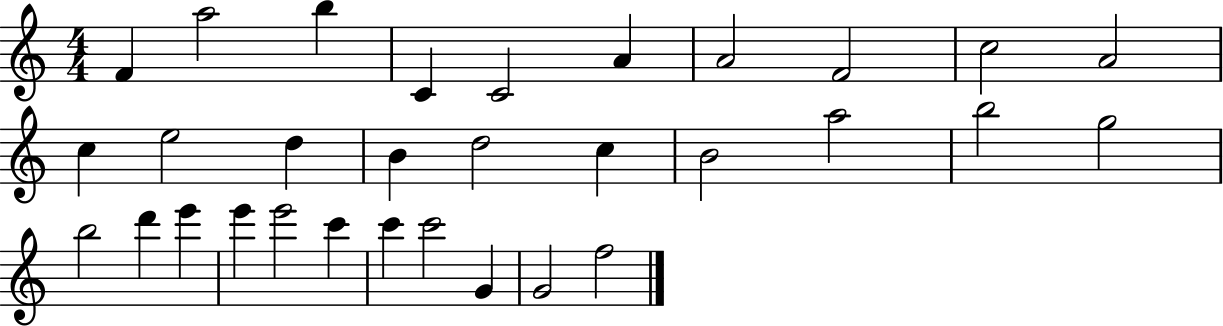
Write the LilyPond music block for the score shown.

{
  \clef treble
  \numericTimeSignature
  \time 4/4
  \key c \major
  f'4 a''2 b''4 | c'4 c'2 a'4 | a'2 f'2 | c''2 a'2 | \break c''4 e''2 d''4 | b'4 d''2 c''4 | b'2 a''2 | b''2 g''2 | \break b''2 d'''4 e'''4 | e'''4 e'''2 c'''4 | c'''4 c'''2 g'4 | g'2 f''2 | \break \bar "|."
}